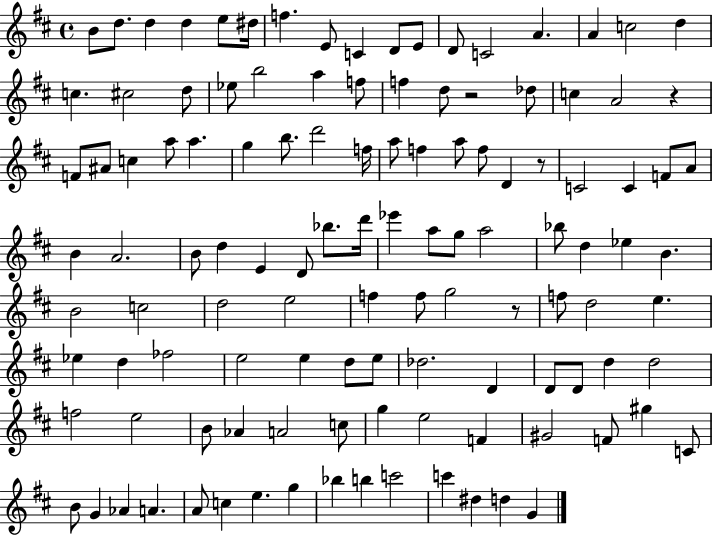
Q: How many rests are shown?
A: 4